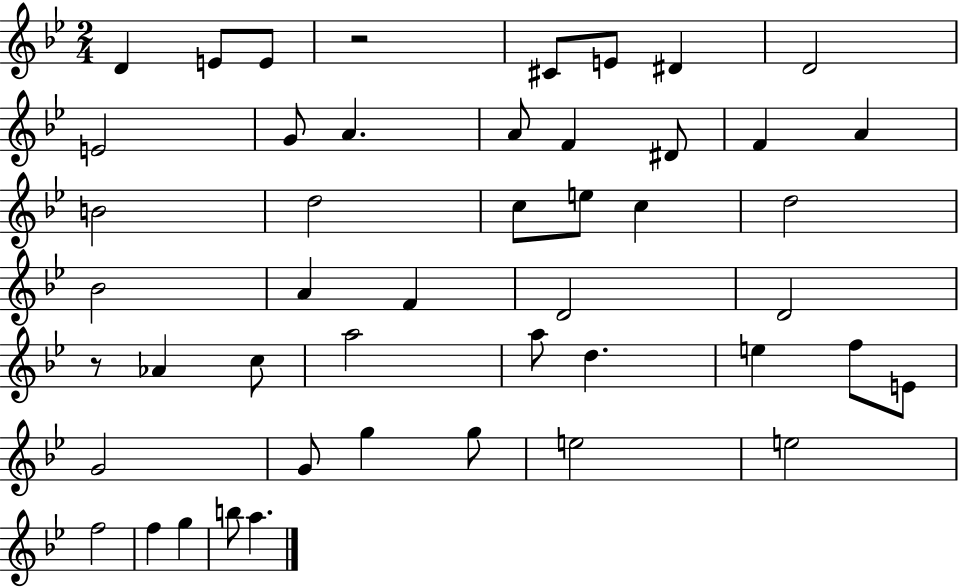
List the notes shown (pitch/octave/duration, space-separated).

D4/q E4/e E4/e R/h C#4/e E4/e D#4/q D4/h E4/h G4/e A4/q. A4/e F4/q D#4/e F4/q A4/q B4/h D5/h C5/e E5/e C5/q D5/h Bb4/h A4/q F4/q D4/h D4/h R/e Ab4/q C5/e A5/h A5/e D5/q. E5/q F5/e E4/e G4/h G4/e G5/q G5/e E5/h E5/h F5/h F5/q G5/q B5/e A5/q.